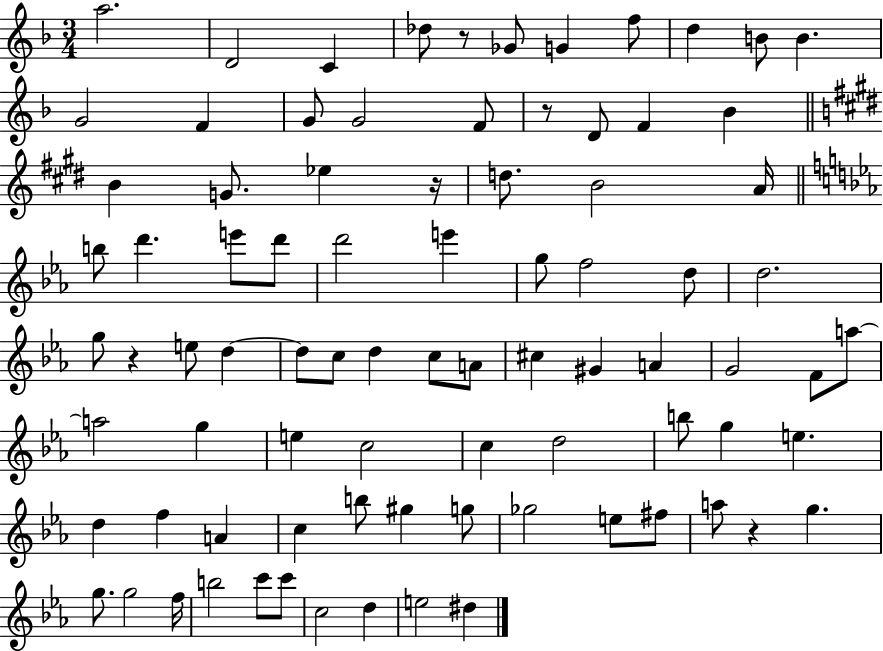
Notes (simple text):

A5/h. D4/h C4/q Db5/e R/e Gb4/e G4/q F5/e D5/q B4/e B4/q. G4/h F4/q G4/e G4/h F4/e R/e D4/e F4/q Bb4/q B4/q G4/e. Eb5/q R/s D5/e. B4/h A4/s B5/e D6/q. E6/e D6/e D6/h E6/q G5/e F5/h D5/e D5/h. G5/e R/q E5/e D5/q D5/e C5/e D5/q C5/e A4/e C#5/q G#4/q A4/q G4/h F4/e A5/e A5/h G5/q E5/q C5/h C5/q D5/h B5/e G5/q E5/q. D5/q F5/q A4/q C5/q B5/e G#5/q G5/e Gb5/h E5/e F#5/e A5/e R/q G5/q. G5/e. G5/h F5/s B5/h C6/e C6/e C5/h D5/q E5/h D#5/q